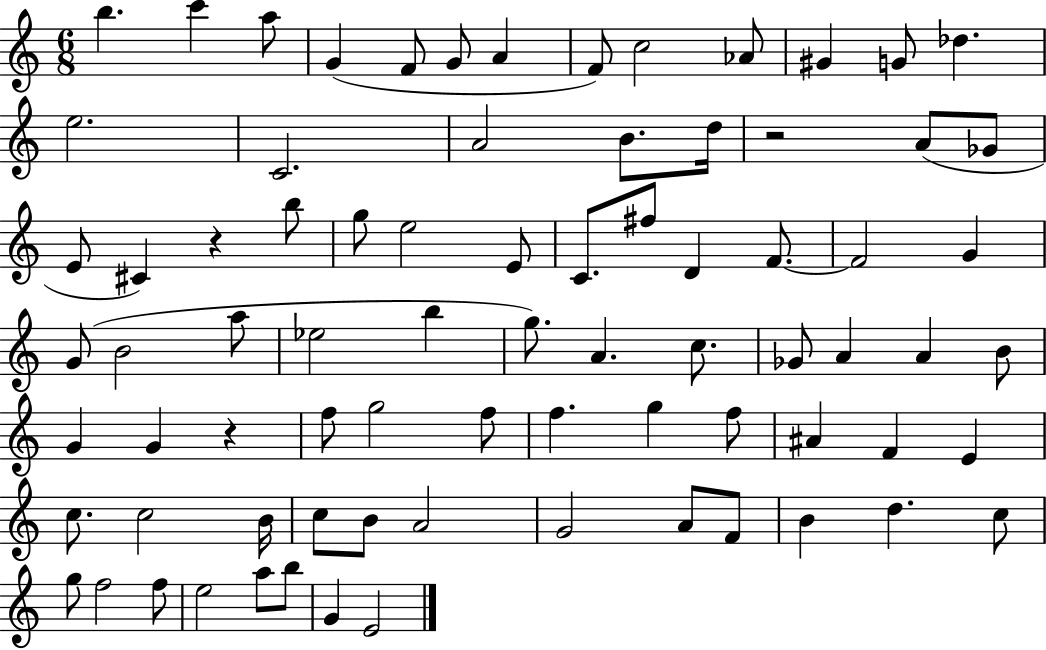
X:1
T:
M:6/8
L:1/8
K:C
b3 c'2 a | (G2 F G A2 | F) c4 _A | ^G2 =G _d3 |
e6 | C6 | A4 B3/2 d/2 | z4 (A _G |
E ^C2) z2 b | g e4 E | C3/2 ^f D2 =F3/2- | F4 G2 |
(G B4 a | _e4 b2 | g3/2) A3 c3/2 | _G A2 A2 B |
G2 G2 z2 | f g4 f | f3 g2 f | ^A2 F2 E2 |
c3/2 c4 B/2 | c B A4 | G4 A F | B2 d3 c |
g f4 f | e4 a b | G2 E4 |]